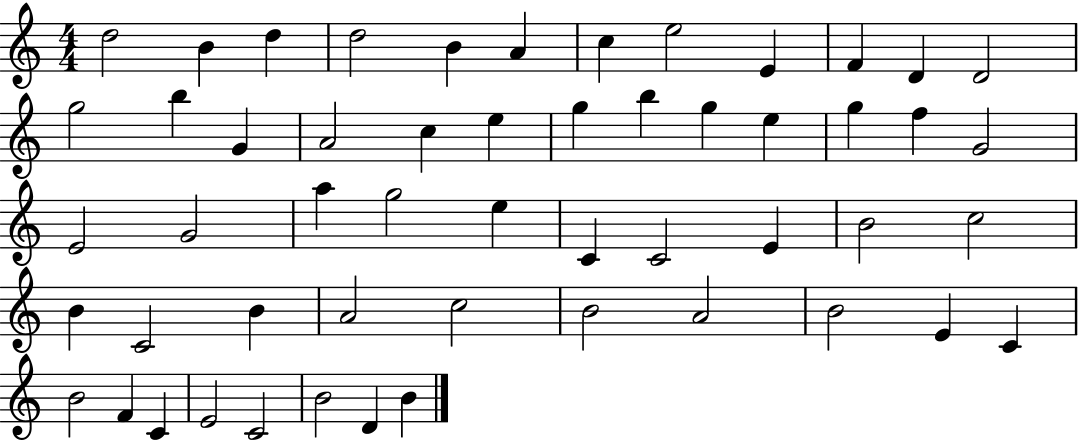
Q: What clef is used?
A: treble